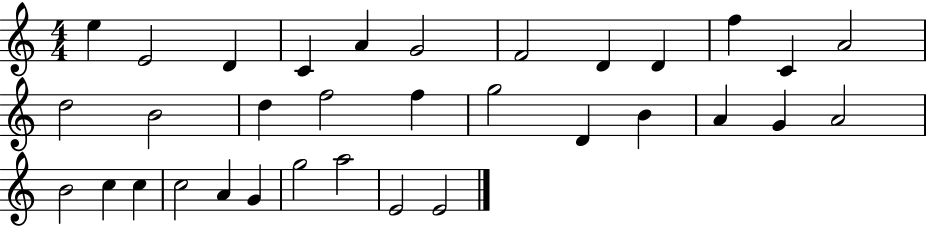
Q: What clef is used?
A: treble